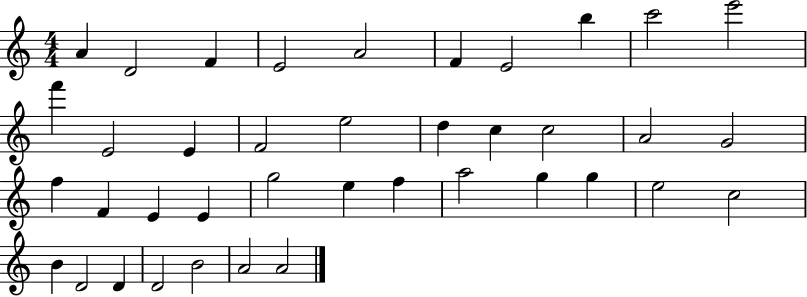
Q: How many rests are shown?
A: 0